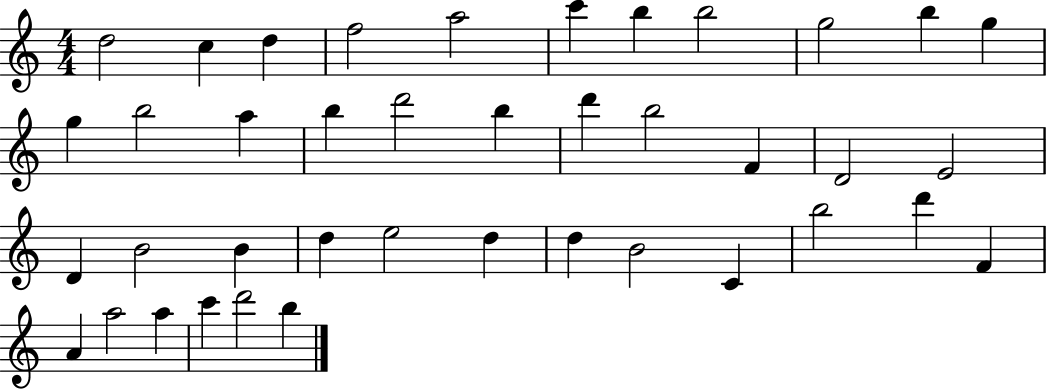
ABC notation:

X:1
T:
M:4/4
L:1/8
K:C
d4 c2 d2 | f4 a4 | c'2 b2 b4 | g4 b2 g2 |
g2 b4 a2 | b2 d'4 b2 | d'2 b4 F2 | D4 E4 |
D2 B4 B2 | d2 e4 d2 | d2 B4 C2 | b4 d'2 F2 |
A2 a4 a2 | c'2 d'4 b2 |]